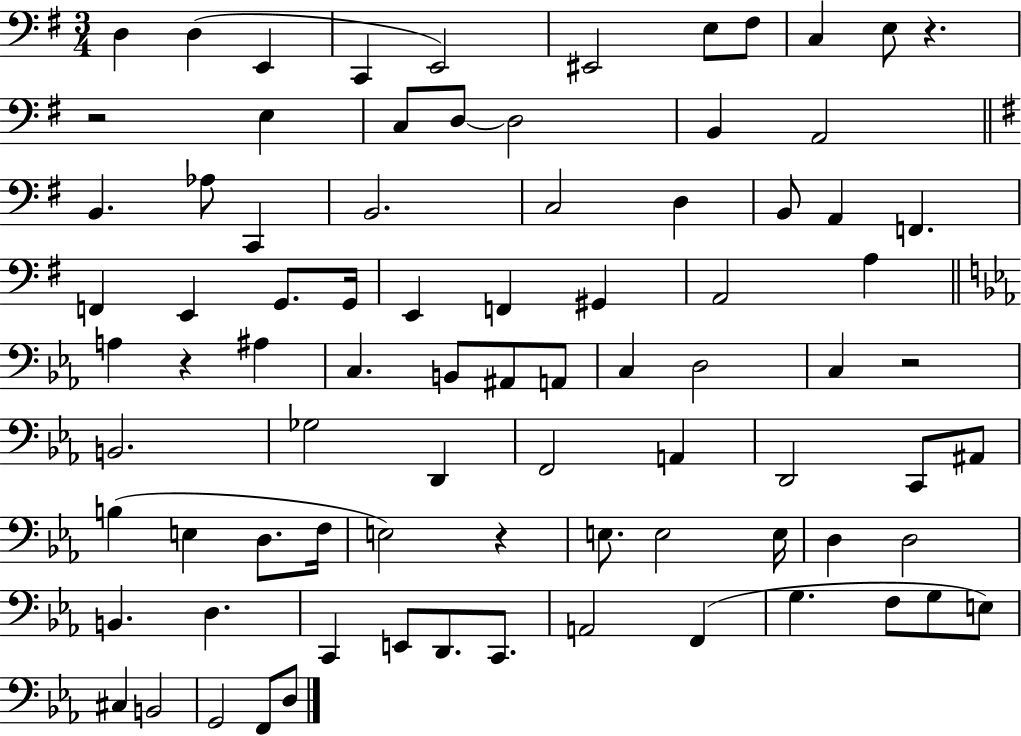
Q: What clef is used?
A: bass